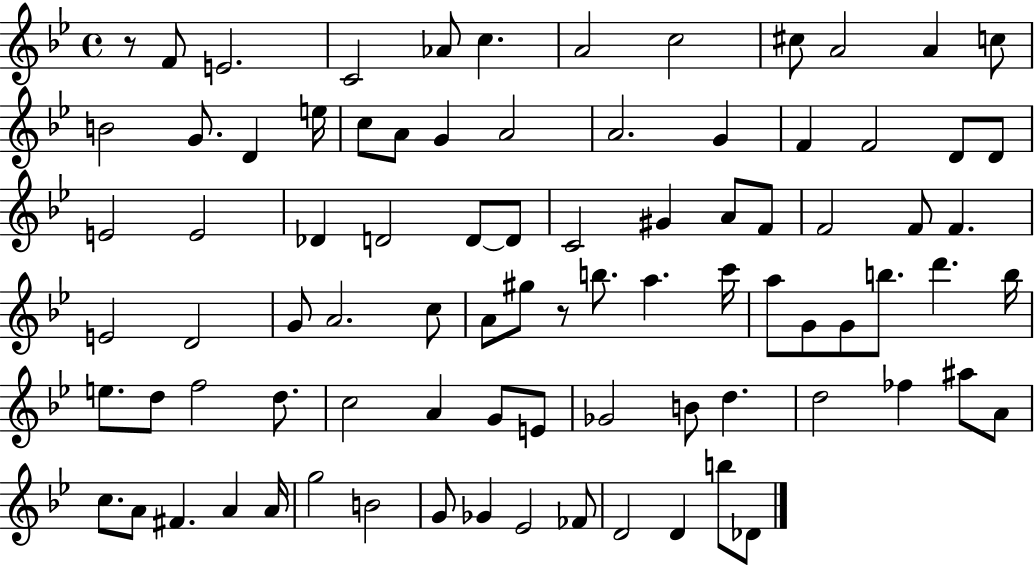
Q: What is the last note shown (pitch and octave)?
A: Db4